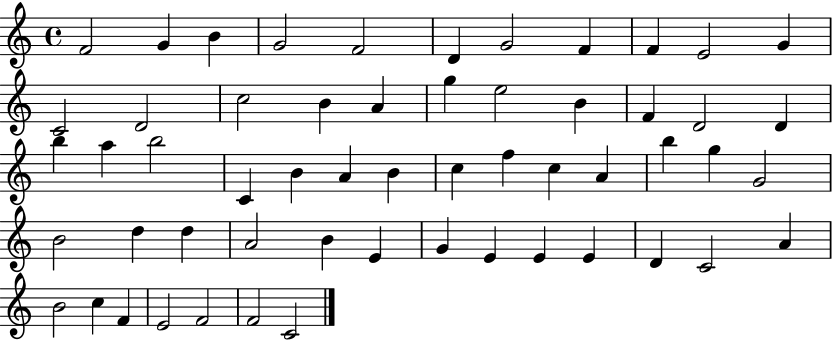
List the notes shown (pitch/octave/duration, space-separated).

F4/h G4/q B4/q G4/h F4/h D4/q G4/h F4/q F4/q E4/h G4/q C4/h D4/h C5/h B4/q A4/q G5/q E5/h B4/q F4/q D4/h D4/q B5/q A5/q B5/h C4/q B4/q A4/q B4/q C5/q F5/q C5/q A4/q B5/q G5/q G4/h B4/h D5/q D5/q A4/h B4/q E4/q G4/q E4/q E4/q E4/q D4/q C4/h A4/q B4/h C5/q F4/q E4/h F4/h F4/h C4/h